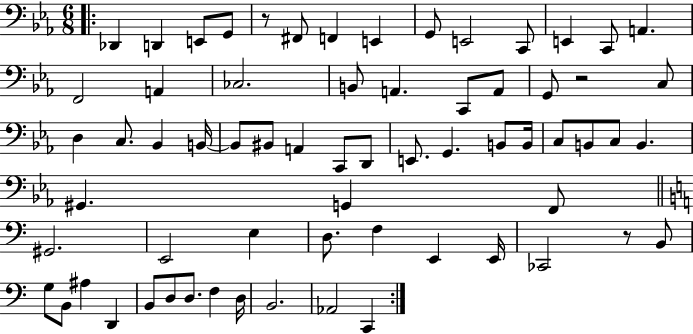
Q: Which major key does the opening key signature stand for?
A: Eb major